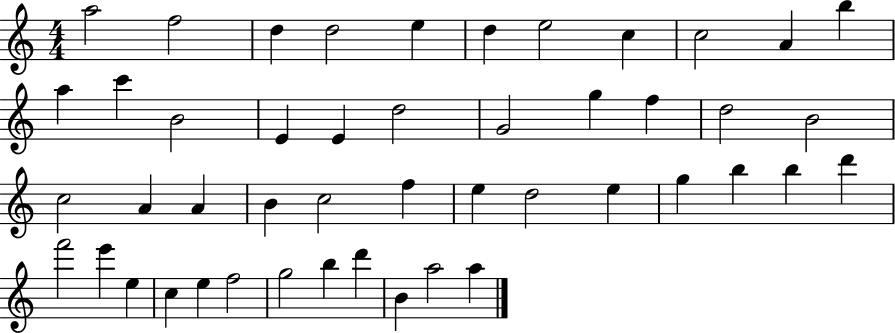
A5/h F5/h D5/q D5/h E5/q D5/q E5/h C5/q C5/h A4/q B5/q A5/q C6/q B4/h E4/q E4/q D5/h G4/h G5/q F5/q D5/h B4/h C5/h A4/q A4/q B4/q C5/h F5/q E5/q D5/h E5/q G5/q B5/q B5/q D6/q F6/h E6/q E5/q C5/q E5/q F5/h G5/h B5/q D6/q B4/q A5/h A5/q